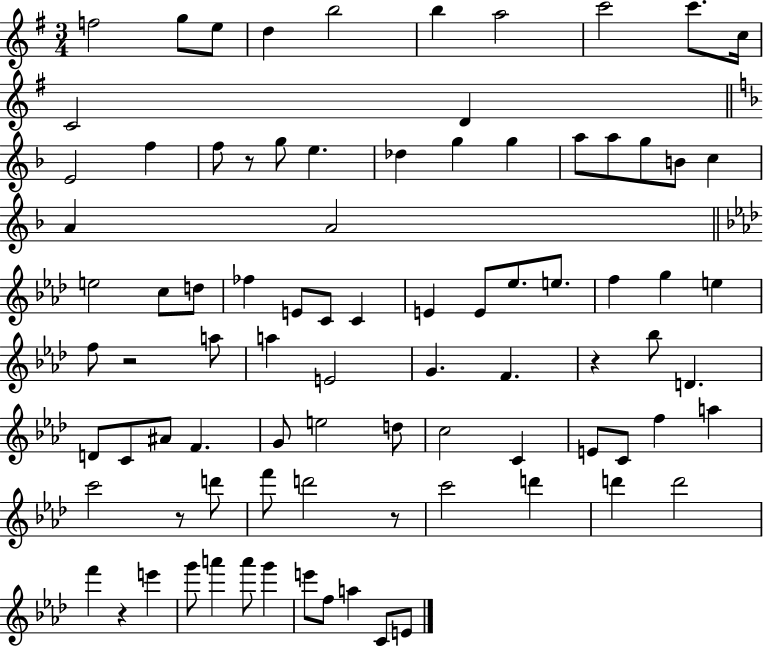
X:1
T:
M:3/4
L:1/8
K:G
=f4 g e | d2 b4 | b2 a4 | c'4 c'3/2 c/2 |
C4 D2 ||
K:F
E4 f2 | f z g e3 | _d2 g2 g2 | a a g =B c2 |
A2 A4 ||
K:Ab
=e4 c =d | _f2 =E C C2 | =E2 =E _e3/2 =e3/2 | f2 g2 =e2 |
f z4 =a | =a2 =E4 | G3 F3 | z2 b =D3 |
=D C ^A F3 | G =e4 =d | c4 C2 | =E C f2 =a2 |
c'4 z =d' | f' =d'4 z | c'4 =d'2 | =d'2 =d'4 |
f'2 z2 =e'2 | g' =a'2 =a' g'2 | =e' f =a2 C =E |]